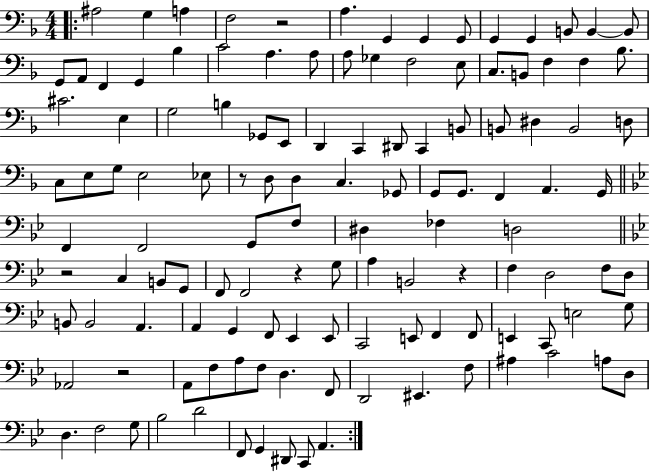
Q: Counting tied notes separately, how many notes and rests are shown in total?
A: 124